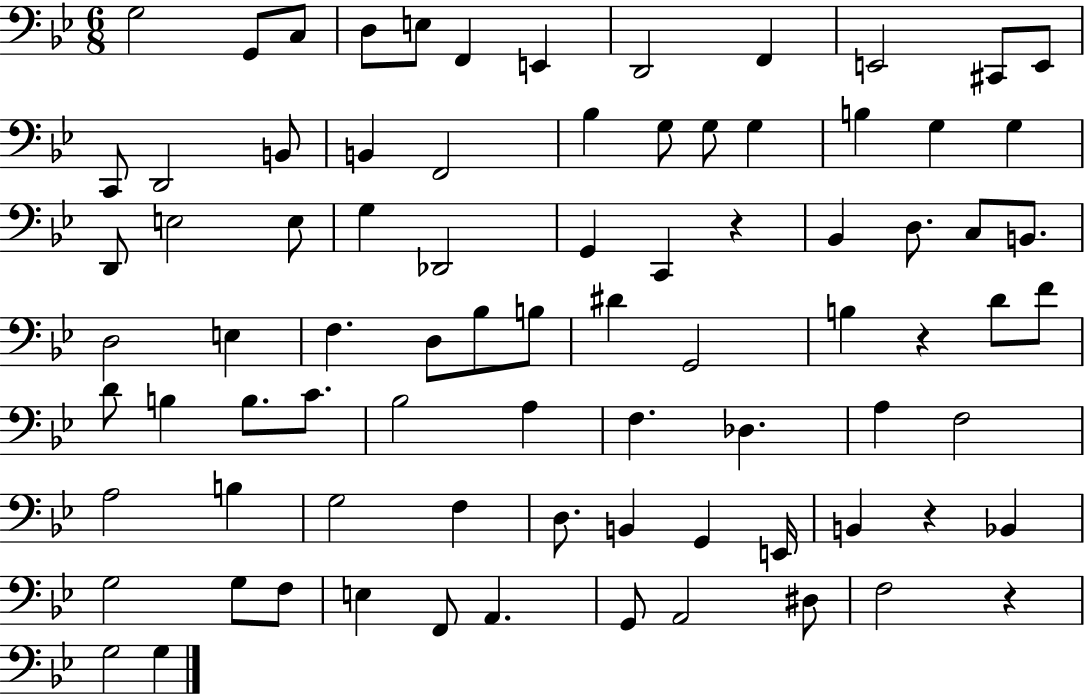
G3/h G2/e C3/e D3/e E3/e F2/q E2/q D2/h F2/q E2/h C#2/e E2/e C2/e D2/h B2/e B2/q F2/h Bb3/q G3/e G3/e G3/q B3/q G3/q G3/q D2/e E3/h E3/e G3/q Db2/h G2/q C2/q R/q Bb2/q D3/e. C3/e B2/e. D3/h E3/q F3/q. D3/e Bb3/e B3/e D#4/q G2/h B3/q R/q D4/e F4/e D4/e B3/q B3/e. C4/e. Bb3/h A3/q F3/q. Db3/q. A3/q F3/h A3/h B3/q G3/h F3/q D3/e. B2/q G2/q E2/s B2/q R/q Bb2/q G3/h G3/e F3/e E3/q F2/e A2/q. G2/e A2/h D#3/e F3/h R/q G3/h G3/q